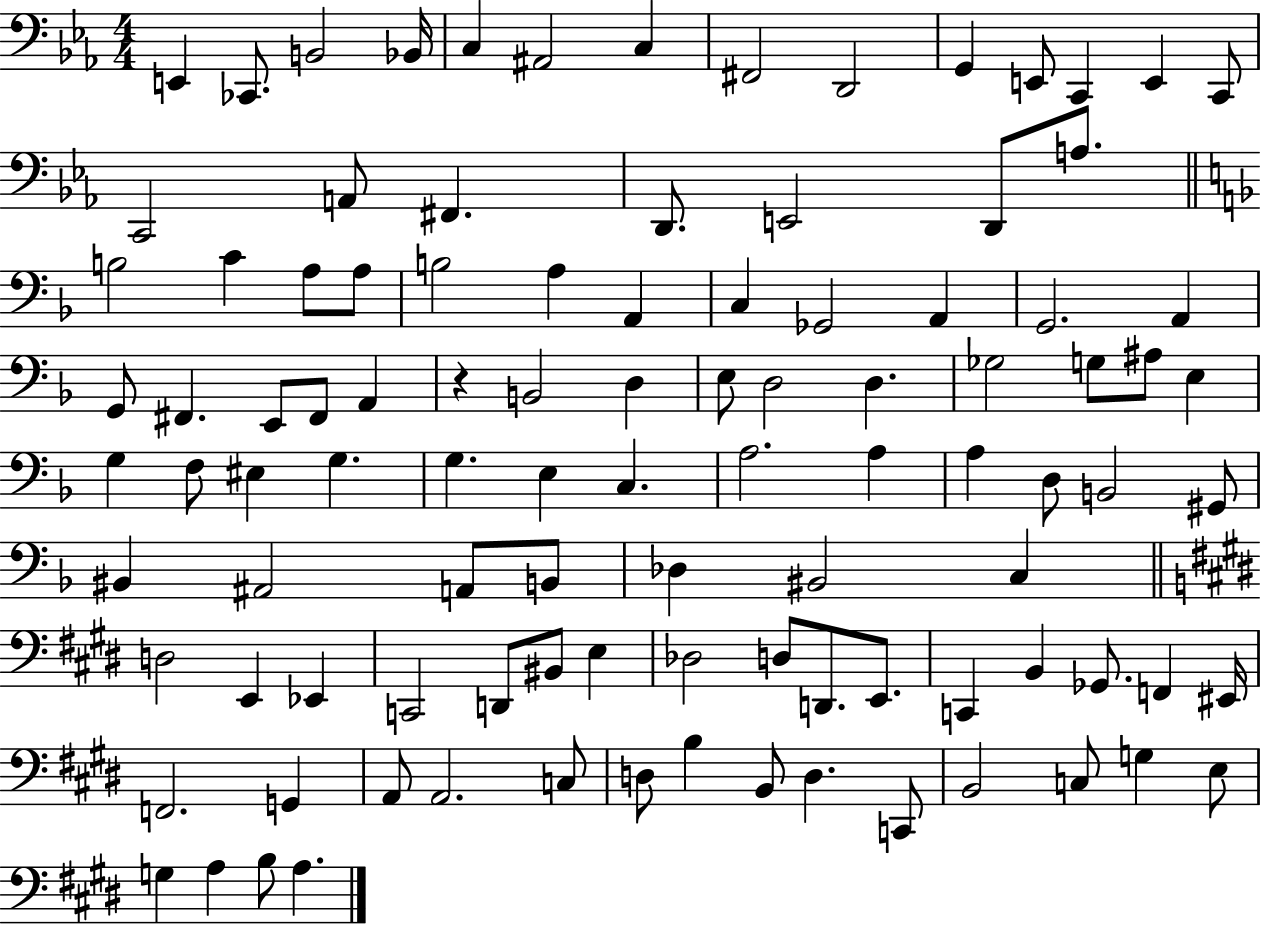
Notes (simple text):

E2/q Cb2/e. B2/h Bb2/s C3/q A#2/h C3/q F#2/h D2/h G2/q E2/e C2/q E2/q C2/e C2/h A2/e F#2/q. D2/e. E2/h D2/e A3/e. B3/h C4/q A3/e A3/e B3/h A3/q A2/q C3/q Gb2/h A2/q G2/h. A2/q G2/e F#2/q. E2/e F#2/e A2/q R/q B2/h D3/q E3/e D3/h D3/q. Gb3/h G3/e A#3/e E3/q G3/q F3/e E#3/q G3/q. G3/q. E3/q C3/q. A3/h. A3/q A3/q D3/e B2/h G#2/e B#2/q A#2/h A2/e B2/e Db3/q B#2/h C3/q D3/h E2/q Eb2/q C2/h D2/e B#2/e E3/q Db3/h D3/e D2/e. E2/e. C2/q B2/q Gb2/e. F2/q E#2/s F2/h. G2/q A2/e A2/h. C3/e D3/e B3/q B2/e D3/q. C2/e B2/h C3/e G3/q E3/e G3/q A3/q B3/e A3/q.